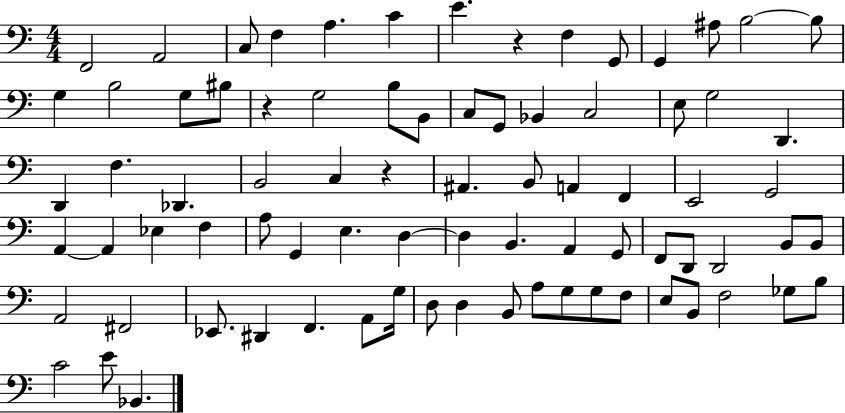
X:1
T:
M:4/4
L:1/8
K:C clef=bass
F,,4 A,,4 | C, F,2 A,3 C2 | E3 z2 F,2 G,, | G,,2 ^A, B,4- B, |
G,2 B,4 G, ^B, | z2 G,4 B, B,, | C, G,, _B,,2 C,4 | E, G,4 D,,3 |
D,,2 F,3 _D,,3 | B,,4 C,2 z2 | ^A,,3 B,, =A,,2 F,,2 | E,,4 G,,4 |
A,,2- A,,2 _E,2 F,2 | A, G,,2 E,3 D,2- | D,2 B,,3 A,,2 G,, | F,, D,, D,,4 B,, B,, |
A,,4 ^F,,4 | _E,,3/2 ^D,,2 F,,3 A,, G,/2 | D, D,2 B,, A, G, G, F, | E, B,, F,4 _G, B, |
C4 E _B,,3 |]